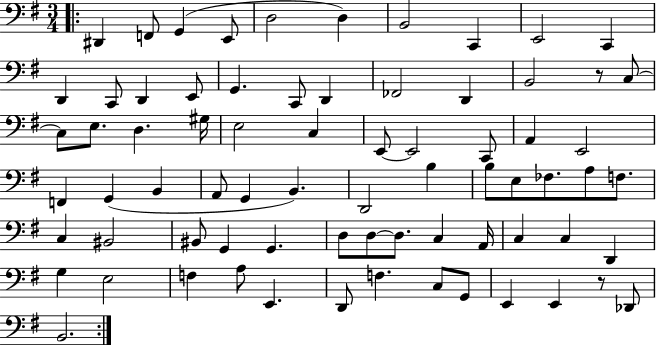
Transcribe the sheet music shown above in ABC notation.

X:1
T:
M:3/4
L:1/8
K:G clef=bass
|: ^D,,2 =F,, (G,,2 E,, | D,4 D,2) | B,,4 C,,2 | E,,4 C,,2 |
D,,2 C,, D,,2 E,, | G,,3 C,, D,,2 | _F,,4 D,,2 | B,,4 z C,- |
C, E,3/2 D,3 ^G,/2 | E,4 C,2 | E,,- E,,4 C,, | A,,2 E,,4 |
=F,,2 (G,,2 B,,2 | A,, G,,2 B,,3) | D,,4 B,2 | B, E, _F,3/2 A, =F,3/2 |
C,2 ^B,,4 | ^B,, G,,2 G,,3 | D, D,- D,3/2 C,2 A,,/2 | C,2 C,2 D,,2 |
G,2 E,4 | =F,2 A, E,,3 | D,, =F,3 C, G,, | E,,2 E,,2 z _D,, |
B,,6 :|